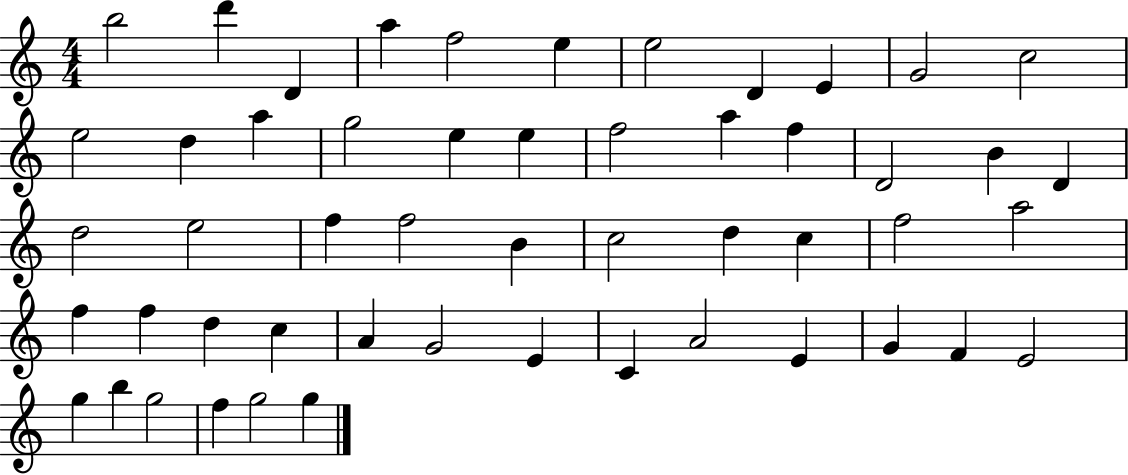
B5/h D6/q D4/q A5/q F5/h E5/q E5/h D4/q E4/q G4/h C5/h E5/h D5/q A5/q G5/h E5/q E5/q F5/h A5/q F5/q D4/h B4/q D4/q D5/h E5/h F5/q F5/h B4/q C5/h D5/q C5/q F5/h A5/h F5/q F5/q D5/q C5/q A4/q G4/h E4/q C4/q A4/h E4/q G4/q F4/q E4/h G5/q B5/q G5/h F5/q G5/h G5/q